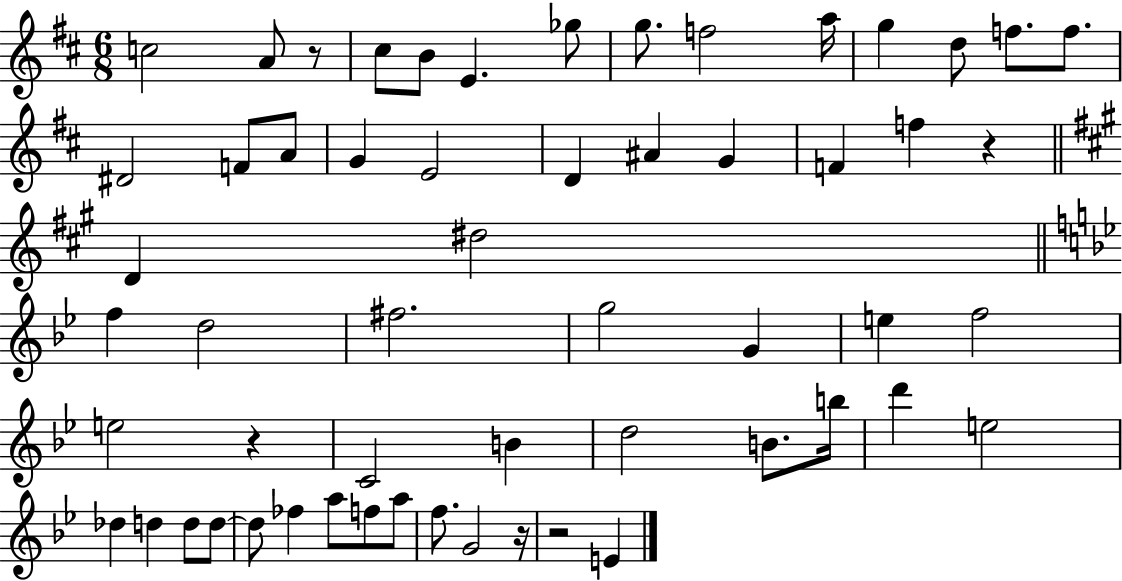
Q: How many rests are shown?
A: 5